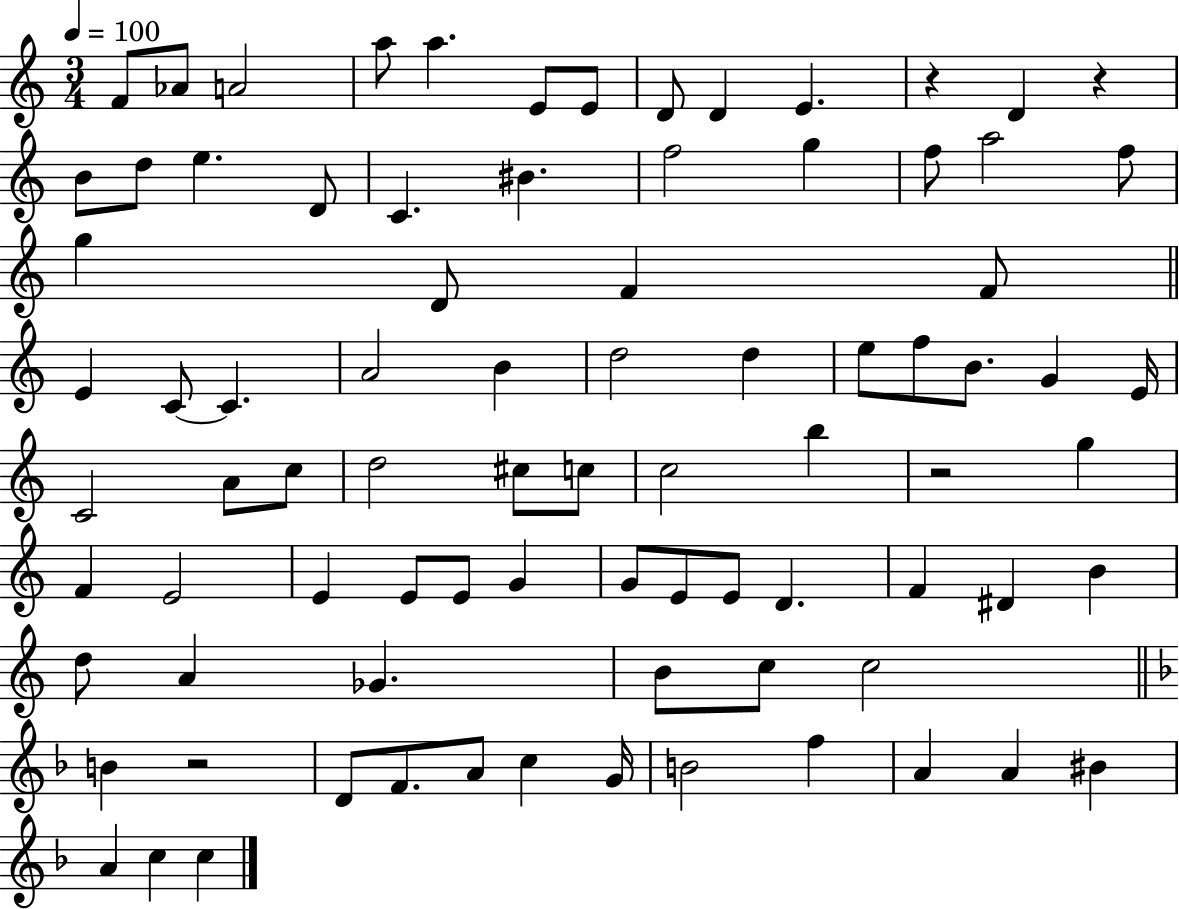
{
  \clef treble
  \numericTimeSignature
  \time 3/4
  \key c \major
  \tempo 4 = 100
  f'8 aes'8 a'2 | a''8 a''4. e'8 e'8 | d'8 d'4 e'4. | r4 d'4 r4 | \break b'8 d''8 e''4. d'8 | c'4. bis'4. | f''2 g''4 | f''8 a''2 f''8 | \break g''4 d'8 f'4 f'8 | \bar "||" \break \key a \minor e'4 c'8~ c'4. | a'2 b'4 | d''2 d''4 | e''8 f''8 b'8. g'4 e'16 | \break c'2 a'8 c''8 | d''2 cis''8 c''8 | c''2 b''4 | r2 g''4 | \break f'4 e'2 | e'4 e'8 e'8 g'4 | g'8 e'8 e'8 d'4. | f'4 dis'4 b'4 | \break d''8 a'4 ges'4. | b'8 c''8 c''2 | \bar "||" \break \key f \major b'4 r2 | d'8 f'8. a'8 c''4 g'16 | b'2 f''4 | a'4 a'4 bis'4 | \break a'4 c''4 c''4 | \bar "|."
}